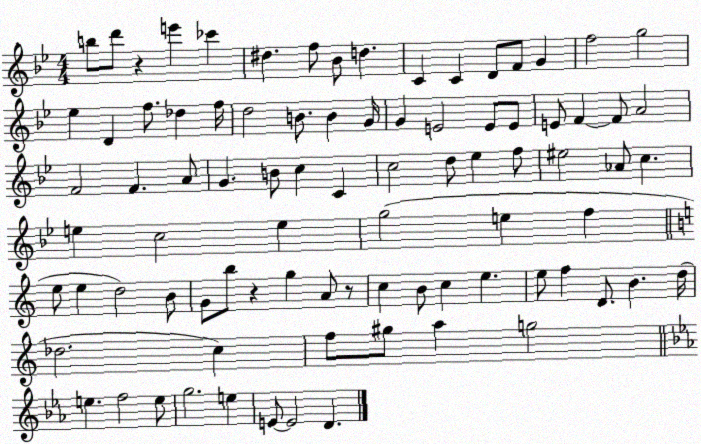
X:1
T:
M:4/4
L:1/8
K:Bb
=b d' z2 =e'2 _c'2 | ^d3 f B =d3 | C2 C2 D F G2 | f4 g4 |
e2 D2 f3/2 _d2 f/2 | d4 =B3/2 =B2 G/2 | G2 =E4 =E =E | =E F2- F A4 |
F4 F3 A | G3 =B c2 C2 | c4 d e2 f | ^e4 _A c3 |
=e2 c4 =e2 | (g4 =e2 f2 ||
K:Am
e e2 d4) B | G b z2 g2 A z | c2 B c2 e3 | e f2 D3/2 B3 (d/2 |
_d6 c2) | f ^g a2 =g4 ||
K:Eb
=e3 f4 =e | g6 =e2 | =E- =E4 D3 |]